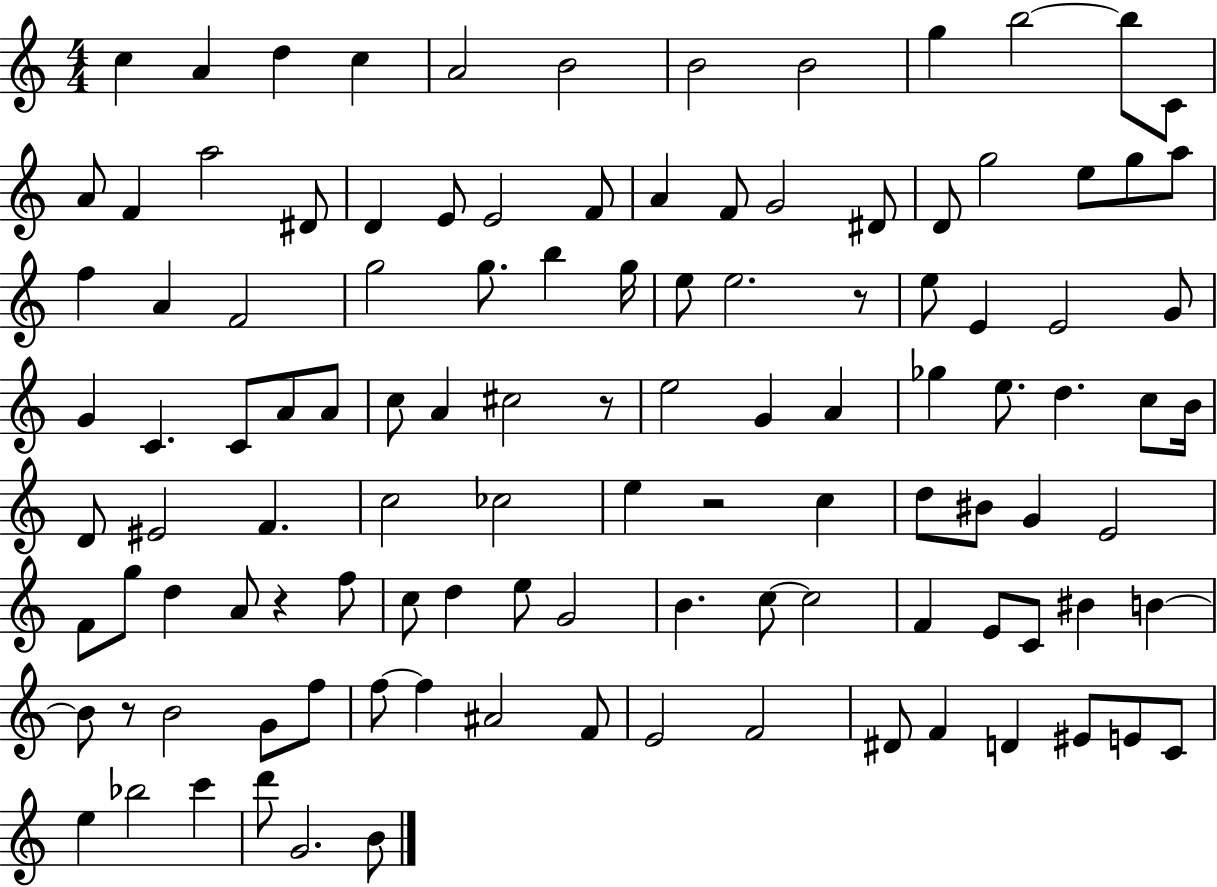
X:1
T:
M:4/4
L:1/8
K:C
c2 A2 d2 c2 | A4 B4 | B4 B4 | g2 b4- b C |
A F2 a4 ^D | D2 E E4 F | A2 F G4 ^D | D g4 e g a |
f2 A2 F4 | g4 g3/2 b2 g/2 | e e6 z | e E2 E4 G |
G2 C3 C A A | c A2 ^c4 z | e4 G2 A2 | _g2 e3/2 d3 c B/2 |
D ^E4 F3 | c4 _c4 | e2 z4 c2 | d ^B G2 E4 |
F g d2 A z2 f | c d2 e G4 | B3 c- c4 | F2 E C ^B2 =B2- |
B z B4 G f | f- f2 ^A4 F | E4 F4 | ^D F2 =D2 ^E =E C |
e2 _b4 c'2 | d' G6 B |]